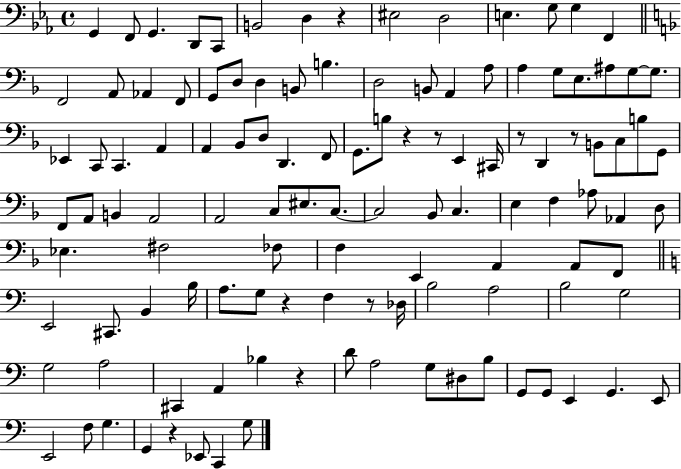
X:1
T:
M:C
L:1/8
K:Eb clef=bass
G,,2 F,, G,,3 D,, C,, | =B,,4 D,2 z2 | ^E,4 D,4 | =E,3 G, G,2 F,,2 ||
K:F clef=bass
F,,4 A,, _A,,2 F,, | G,, D, D,2 =B,, =B,3 | D,4 =B,, A,,2 A, | A,2 G, E,3/2 ^A, G,- G,3/2 |
_E,,2 C,, C,,3 A,,2 | A,,2 B,, D, D,,3 F,, | G,,3/2 =B, z2 z E,,2 ^C,,/2 | z D,,2 z =B,, C, =B, G,, |
F,, A,, =B,,2 A,,4 | A,,4 C, ^E,3/2 C,3/2- | C,4 B,, C,3 | E,2 F,2 _A, _A,,2 D, |
_E,3 ^F,4 _F, | F,2 E,,2 A,,2 A,, F,, ||
K:Am clef=bass
E,,4 ^C,,3/2 B,,2 B,/2 | A,3/2 G, z2 F,2 z _D,/2 | B,4 A,4 | B,4 G,4 |
G,4 A,4 | ^C,,2 A,,2 _B,2 z2 | D A,4 G, ^D, B, | G,, G,, E,,2 G,,3 E,, |
E,,4 F, G,3 | G,,2 z2 _E,, C,,2 G, |]